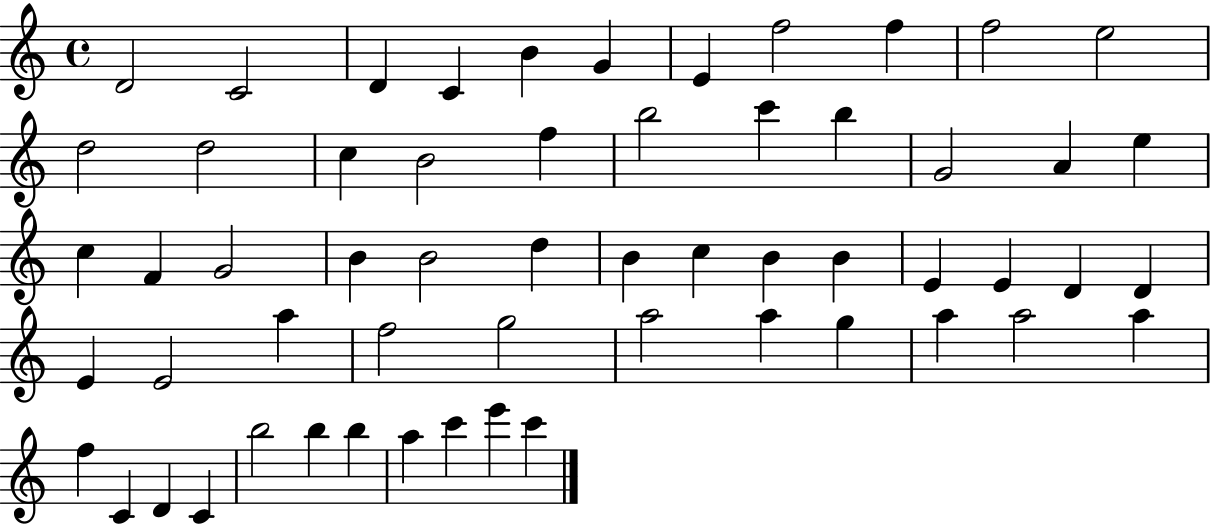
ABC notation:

X:1
T:
M:C
L:1/8
K:C
D4 C4 | D2 C2 B2 G2 | E2 f4 f2 | f4 e4 |
d4 d4 | c2 B4 f2 | b4 c'2 b2 | G4 A2 e2 |
c2 F2 G4 | B2 B4 d2 | B2 c2 B2 B2 | E2 E2 D2 D2 |
E2 E4 a2 | f4 g4 | a4 a2 g2 | a2 a4 a2 |
f2 C2 D2 C2 | b4 b2 b2 | a2 c'2 e'2 c'2 |]